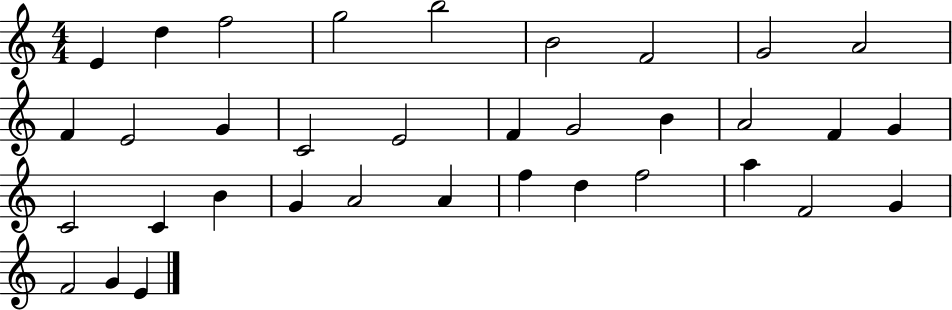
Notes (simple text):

E4/q D5/q F5/h G5/h B5/h B4/h F4/h G4/h A4/h F4/q E4/h G4/q C4/h E4/h F4/q G4/h B4/q A4/h F4/q G4/q C4/h C4/q B4/q G4/q A4/h A4/q F5/q D5/q F5/h A5/q F4/h G4/q F4/h G4/q E4/q